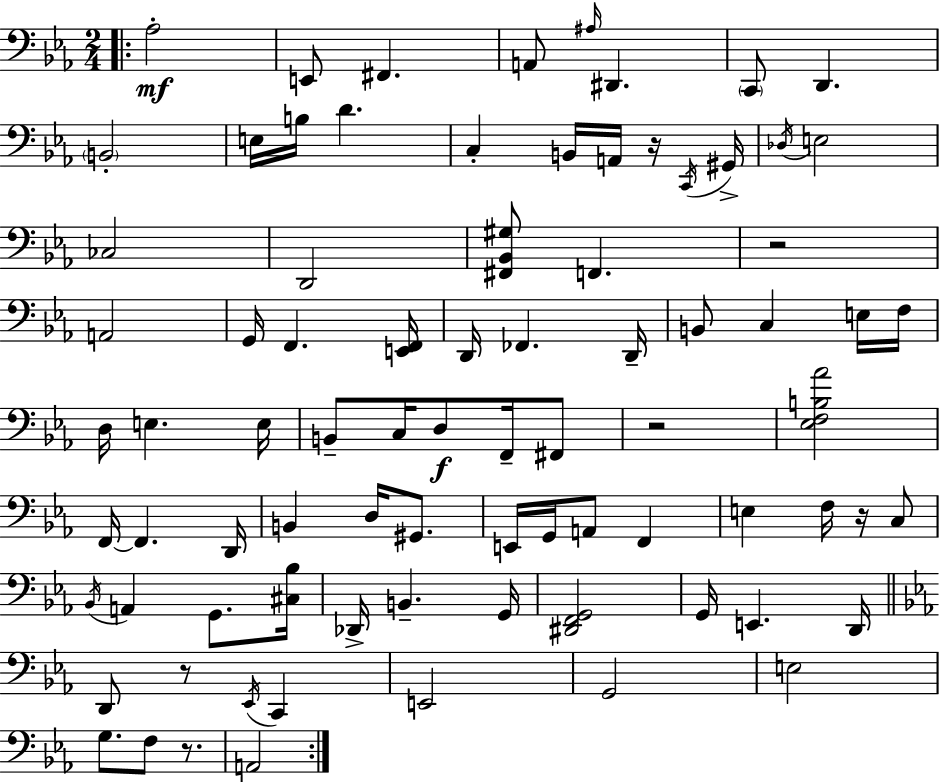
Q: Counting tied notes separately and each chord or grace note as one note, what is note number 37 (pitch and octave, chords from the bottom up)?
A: E3